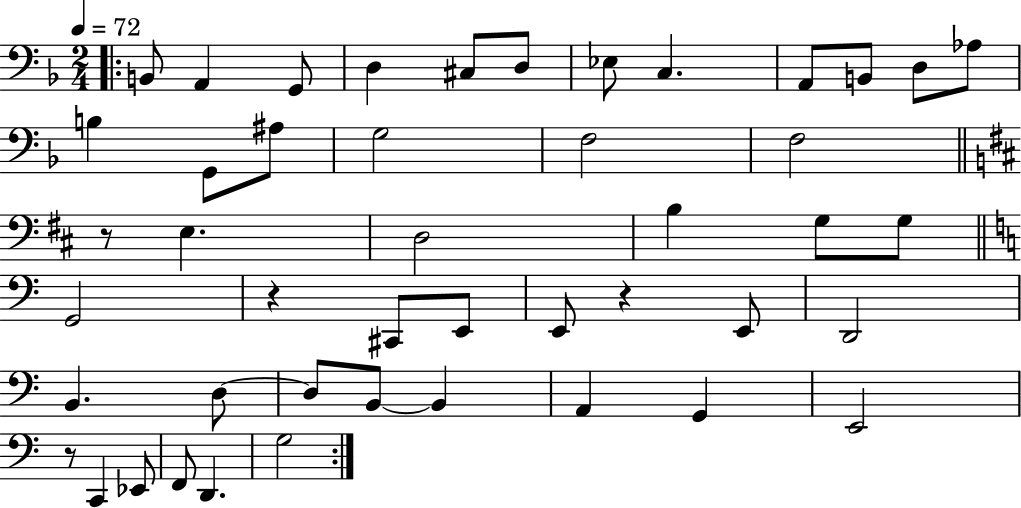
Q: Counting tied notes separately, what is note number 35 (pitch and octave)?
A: A2